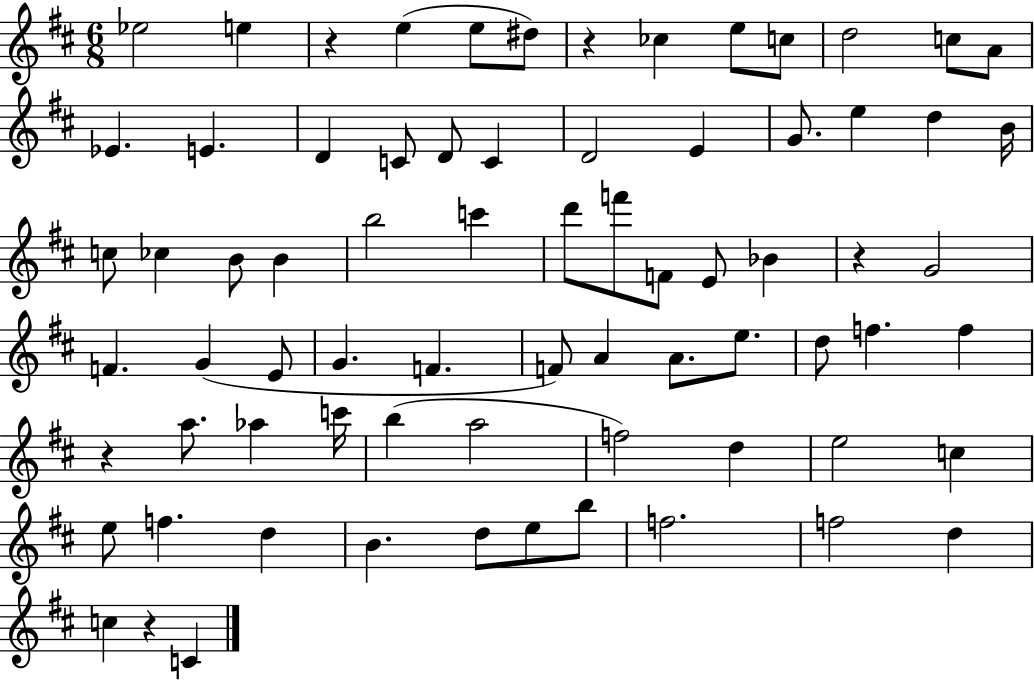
Eb5/h E5/q R/q E5/q E5/e D#5/e R/q Cb5/q E5/e C5/e D5/h C5/e A4/e Eb4/q. E4/q. D4/q C4/e D4/e C4/q D4/h E4/q G4/e. E5/q D5/q B4/s C5/e Cb5/q B4/e B4/q B5/h C6/q D6/e F6/e F4/e E4/e Bb4/q R/q G4/h F4/q. G4/q E4/e G4/q. F4/q. F4/e A4/q A4/e. E5/e. D5/e F5/q. F5/q R/q A5/e. Ab5/q C6/s B5/q A5/h F5/h D5/q E5/h C5/q E5/e F5/q. D5/q B4/q. D5/e E5/e B5/e F5/h. F5/h D5/q C5/q R/q C4/q